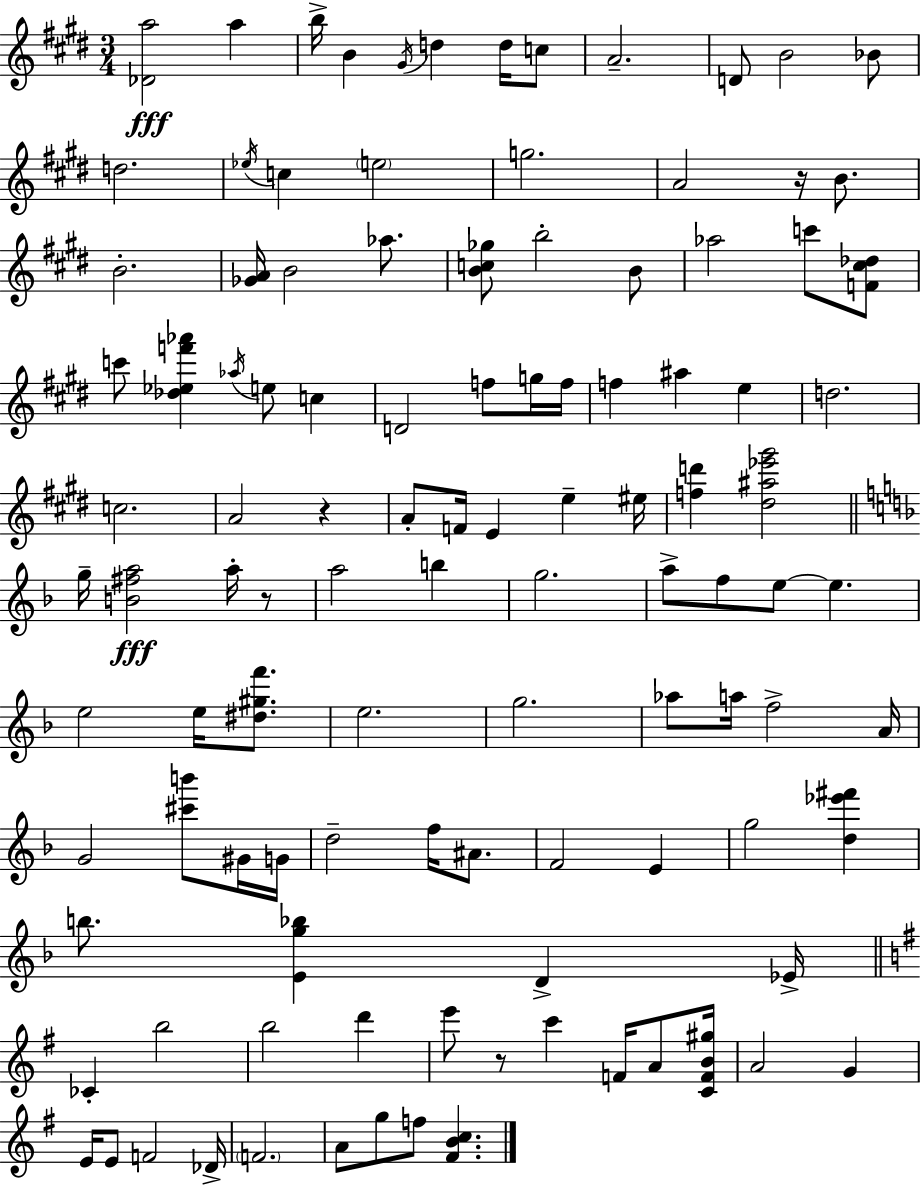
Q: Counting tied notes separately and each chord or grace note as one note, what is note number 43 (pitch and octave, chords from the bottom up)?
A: C5